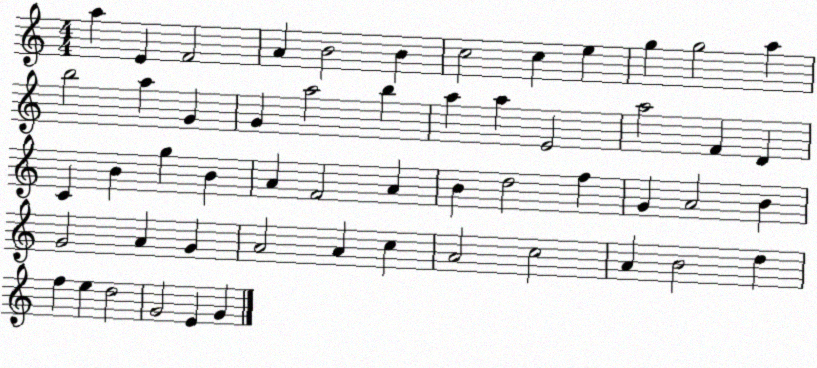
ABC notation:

X:1
T:
M:4/4
L:1/8
K:C
a2 E2 F4 | A2 B4 B2 | c4 c2 e2 | g2 g4 a2 |
b4 a2 G2 | G2 a4 b2 | a2 a2 E4 | a4 F2 D2 |
C2 B2 g2 B2 | A2 F4 A2 | B2 d4 f2 | G2 A4 B2 |
G4 A2 G2 | A4 A2 c2 | A4 c4 | A2 B4 d2 |
f2 e2 d4 | G4 E2 G2 |]